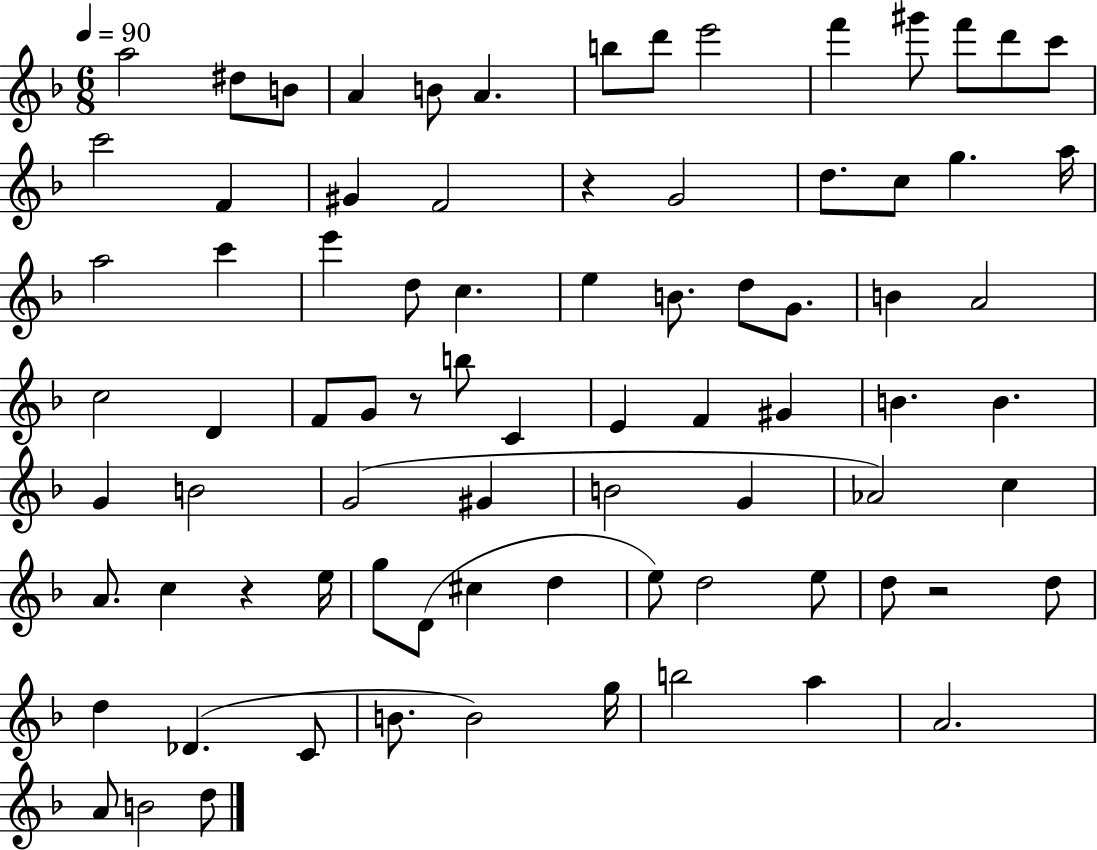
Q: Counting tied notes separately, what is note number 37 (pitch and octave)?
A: F4